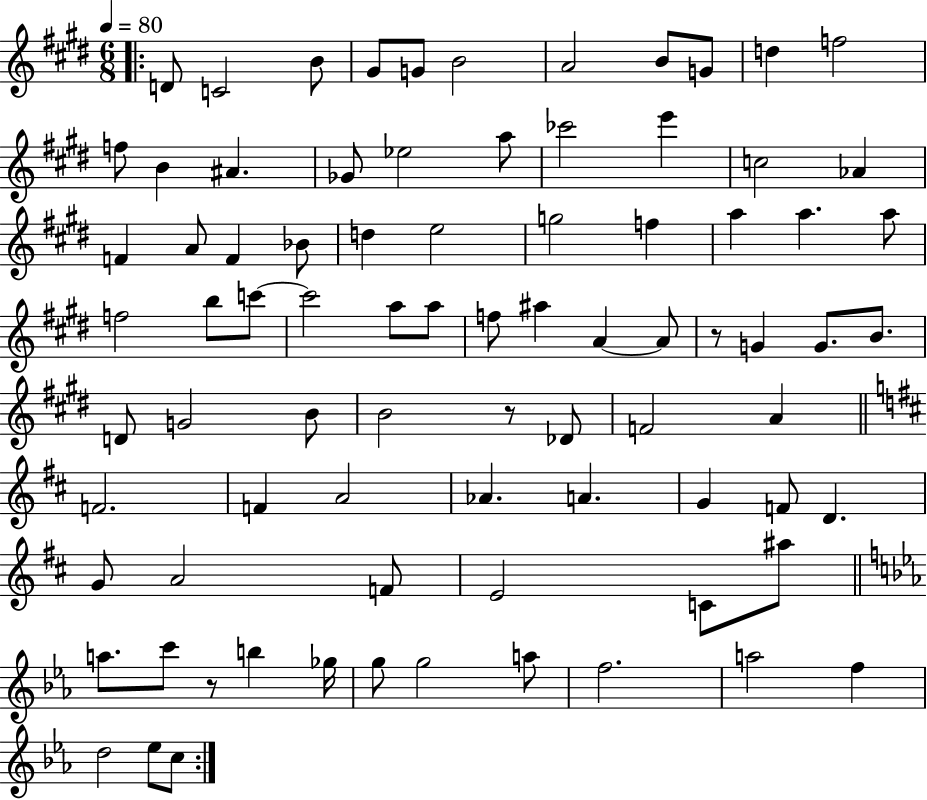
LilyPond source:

{
  \clef treble
  \numericTimeSignature
  \time 6/8
  \key e \major
  \tempo 4 = 80
  \repeat volta 2 { \bar ".|:" d'8 c'2 b'8 | gis'8 g'8 b'2 | a'2 b'8 g'8 | d''4 f''2 | \break f''8 b'4 ais'4. | ges'8 ees''2 a''8 | ces'''2 e'''4 | c''2 aes'4 | \break f'4 a'8 f'4 bes'8 | d''4 e''2 | g''2 f''4 | a''4 a''4. a''8 | \break f''2 b''8 c'''8~ | c'''2 a''8 a''8 | f''8 ais''4 a'4~ a'8 | r8 g'4 g'8. b'8. | \break d'8 g'2 b'8 | b'2 r8 des'8 | f'2 a'4 | \bar "||" \break \key b \minor f'2. | f'4 a'2 | aes'4. a'4. | g'4 f'8 d'4. | \break g'8 a'2 f'8 | e'2 c'8 ais''8 | \bar "||" \break \key c \minor a''8. c'''8 r8 b''4 ges''16 | g''8 g''2 a''8 | f''2. | a''2 f''4 | \break d''2 ees''8 c''8 | }
}